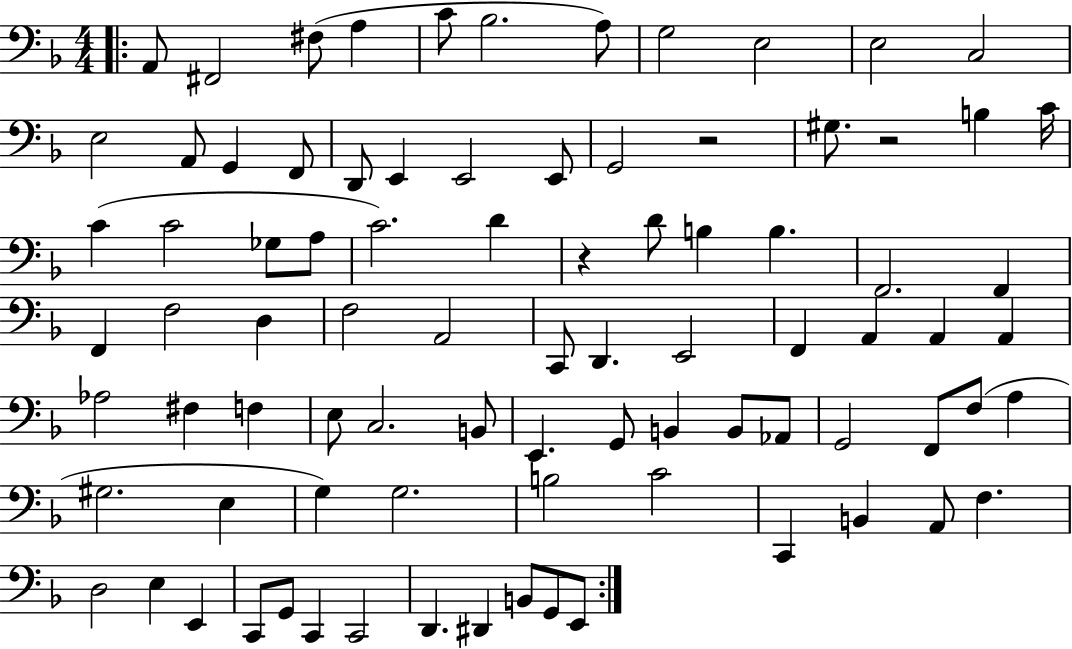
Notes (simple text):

A2/e F#2/h F#3/e A3/q C4/e Bb3/h. A3/e G3/h E3/h E3/h C3/h E3/h A2/e G2/q F2/e D2/e E2/q E2/h E2/e G2/h R/h G#3/e. R/h B3/q C4/s C4/q C4/h Gb3/e A3/e C4/h. D4/q R/q D4/e B3/q B3/q. F2/h. F2/q F2/q F3/h D3/q F3/h A2/h C2/e D2/q. E2/h F2/q A2/q A2/q A2/q Ab3/h F#3/q F3/q E3/e C3/h. B2/e E2/q. G2/e B2/q B2/e Ab2/e G2/h F2/e F3/e A3/q G#3/h. E3/q G3/q G3/h. B3/h C4/h C2/q B2/q A2/e F3/q. D3/h E3/q E2/q C2/e G2/e C2/q C2/h D2/q. D#2/q B2/e G2/e E2/e